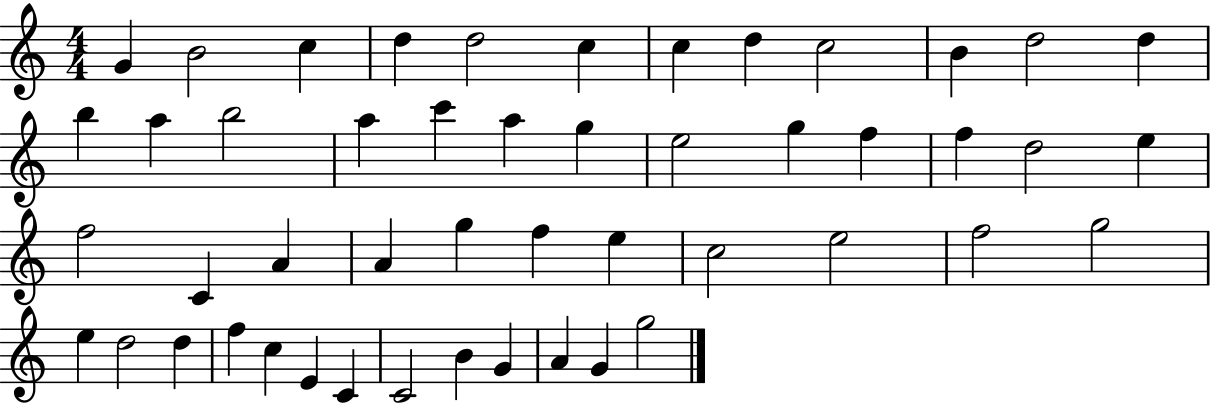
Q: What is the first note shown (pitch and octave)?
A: G4